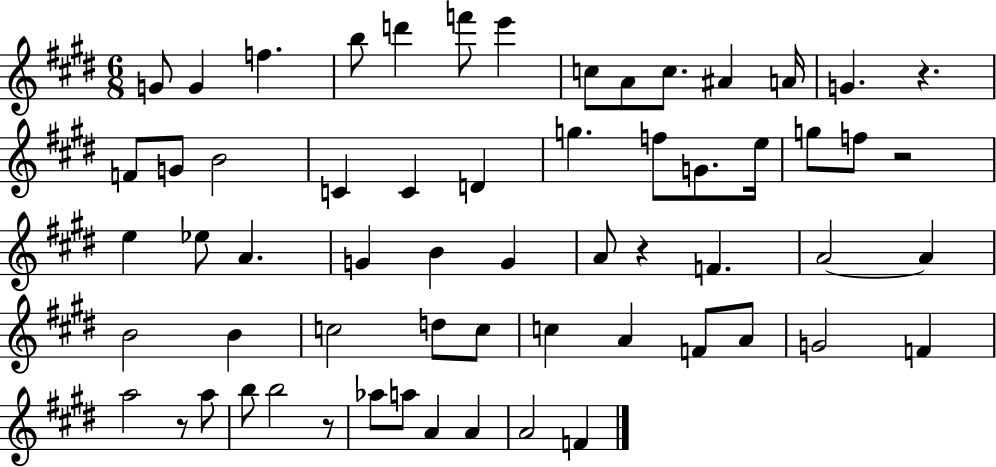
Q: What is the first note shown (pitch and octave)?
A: G4